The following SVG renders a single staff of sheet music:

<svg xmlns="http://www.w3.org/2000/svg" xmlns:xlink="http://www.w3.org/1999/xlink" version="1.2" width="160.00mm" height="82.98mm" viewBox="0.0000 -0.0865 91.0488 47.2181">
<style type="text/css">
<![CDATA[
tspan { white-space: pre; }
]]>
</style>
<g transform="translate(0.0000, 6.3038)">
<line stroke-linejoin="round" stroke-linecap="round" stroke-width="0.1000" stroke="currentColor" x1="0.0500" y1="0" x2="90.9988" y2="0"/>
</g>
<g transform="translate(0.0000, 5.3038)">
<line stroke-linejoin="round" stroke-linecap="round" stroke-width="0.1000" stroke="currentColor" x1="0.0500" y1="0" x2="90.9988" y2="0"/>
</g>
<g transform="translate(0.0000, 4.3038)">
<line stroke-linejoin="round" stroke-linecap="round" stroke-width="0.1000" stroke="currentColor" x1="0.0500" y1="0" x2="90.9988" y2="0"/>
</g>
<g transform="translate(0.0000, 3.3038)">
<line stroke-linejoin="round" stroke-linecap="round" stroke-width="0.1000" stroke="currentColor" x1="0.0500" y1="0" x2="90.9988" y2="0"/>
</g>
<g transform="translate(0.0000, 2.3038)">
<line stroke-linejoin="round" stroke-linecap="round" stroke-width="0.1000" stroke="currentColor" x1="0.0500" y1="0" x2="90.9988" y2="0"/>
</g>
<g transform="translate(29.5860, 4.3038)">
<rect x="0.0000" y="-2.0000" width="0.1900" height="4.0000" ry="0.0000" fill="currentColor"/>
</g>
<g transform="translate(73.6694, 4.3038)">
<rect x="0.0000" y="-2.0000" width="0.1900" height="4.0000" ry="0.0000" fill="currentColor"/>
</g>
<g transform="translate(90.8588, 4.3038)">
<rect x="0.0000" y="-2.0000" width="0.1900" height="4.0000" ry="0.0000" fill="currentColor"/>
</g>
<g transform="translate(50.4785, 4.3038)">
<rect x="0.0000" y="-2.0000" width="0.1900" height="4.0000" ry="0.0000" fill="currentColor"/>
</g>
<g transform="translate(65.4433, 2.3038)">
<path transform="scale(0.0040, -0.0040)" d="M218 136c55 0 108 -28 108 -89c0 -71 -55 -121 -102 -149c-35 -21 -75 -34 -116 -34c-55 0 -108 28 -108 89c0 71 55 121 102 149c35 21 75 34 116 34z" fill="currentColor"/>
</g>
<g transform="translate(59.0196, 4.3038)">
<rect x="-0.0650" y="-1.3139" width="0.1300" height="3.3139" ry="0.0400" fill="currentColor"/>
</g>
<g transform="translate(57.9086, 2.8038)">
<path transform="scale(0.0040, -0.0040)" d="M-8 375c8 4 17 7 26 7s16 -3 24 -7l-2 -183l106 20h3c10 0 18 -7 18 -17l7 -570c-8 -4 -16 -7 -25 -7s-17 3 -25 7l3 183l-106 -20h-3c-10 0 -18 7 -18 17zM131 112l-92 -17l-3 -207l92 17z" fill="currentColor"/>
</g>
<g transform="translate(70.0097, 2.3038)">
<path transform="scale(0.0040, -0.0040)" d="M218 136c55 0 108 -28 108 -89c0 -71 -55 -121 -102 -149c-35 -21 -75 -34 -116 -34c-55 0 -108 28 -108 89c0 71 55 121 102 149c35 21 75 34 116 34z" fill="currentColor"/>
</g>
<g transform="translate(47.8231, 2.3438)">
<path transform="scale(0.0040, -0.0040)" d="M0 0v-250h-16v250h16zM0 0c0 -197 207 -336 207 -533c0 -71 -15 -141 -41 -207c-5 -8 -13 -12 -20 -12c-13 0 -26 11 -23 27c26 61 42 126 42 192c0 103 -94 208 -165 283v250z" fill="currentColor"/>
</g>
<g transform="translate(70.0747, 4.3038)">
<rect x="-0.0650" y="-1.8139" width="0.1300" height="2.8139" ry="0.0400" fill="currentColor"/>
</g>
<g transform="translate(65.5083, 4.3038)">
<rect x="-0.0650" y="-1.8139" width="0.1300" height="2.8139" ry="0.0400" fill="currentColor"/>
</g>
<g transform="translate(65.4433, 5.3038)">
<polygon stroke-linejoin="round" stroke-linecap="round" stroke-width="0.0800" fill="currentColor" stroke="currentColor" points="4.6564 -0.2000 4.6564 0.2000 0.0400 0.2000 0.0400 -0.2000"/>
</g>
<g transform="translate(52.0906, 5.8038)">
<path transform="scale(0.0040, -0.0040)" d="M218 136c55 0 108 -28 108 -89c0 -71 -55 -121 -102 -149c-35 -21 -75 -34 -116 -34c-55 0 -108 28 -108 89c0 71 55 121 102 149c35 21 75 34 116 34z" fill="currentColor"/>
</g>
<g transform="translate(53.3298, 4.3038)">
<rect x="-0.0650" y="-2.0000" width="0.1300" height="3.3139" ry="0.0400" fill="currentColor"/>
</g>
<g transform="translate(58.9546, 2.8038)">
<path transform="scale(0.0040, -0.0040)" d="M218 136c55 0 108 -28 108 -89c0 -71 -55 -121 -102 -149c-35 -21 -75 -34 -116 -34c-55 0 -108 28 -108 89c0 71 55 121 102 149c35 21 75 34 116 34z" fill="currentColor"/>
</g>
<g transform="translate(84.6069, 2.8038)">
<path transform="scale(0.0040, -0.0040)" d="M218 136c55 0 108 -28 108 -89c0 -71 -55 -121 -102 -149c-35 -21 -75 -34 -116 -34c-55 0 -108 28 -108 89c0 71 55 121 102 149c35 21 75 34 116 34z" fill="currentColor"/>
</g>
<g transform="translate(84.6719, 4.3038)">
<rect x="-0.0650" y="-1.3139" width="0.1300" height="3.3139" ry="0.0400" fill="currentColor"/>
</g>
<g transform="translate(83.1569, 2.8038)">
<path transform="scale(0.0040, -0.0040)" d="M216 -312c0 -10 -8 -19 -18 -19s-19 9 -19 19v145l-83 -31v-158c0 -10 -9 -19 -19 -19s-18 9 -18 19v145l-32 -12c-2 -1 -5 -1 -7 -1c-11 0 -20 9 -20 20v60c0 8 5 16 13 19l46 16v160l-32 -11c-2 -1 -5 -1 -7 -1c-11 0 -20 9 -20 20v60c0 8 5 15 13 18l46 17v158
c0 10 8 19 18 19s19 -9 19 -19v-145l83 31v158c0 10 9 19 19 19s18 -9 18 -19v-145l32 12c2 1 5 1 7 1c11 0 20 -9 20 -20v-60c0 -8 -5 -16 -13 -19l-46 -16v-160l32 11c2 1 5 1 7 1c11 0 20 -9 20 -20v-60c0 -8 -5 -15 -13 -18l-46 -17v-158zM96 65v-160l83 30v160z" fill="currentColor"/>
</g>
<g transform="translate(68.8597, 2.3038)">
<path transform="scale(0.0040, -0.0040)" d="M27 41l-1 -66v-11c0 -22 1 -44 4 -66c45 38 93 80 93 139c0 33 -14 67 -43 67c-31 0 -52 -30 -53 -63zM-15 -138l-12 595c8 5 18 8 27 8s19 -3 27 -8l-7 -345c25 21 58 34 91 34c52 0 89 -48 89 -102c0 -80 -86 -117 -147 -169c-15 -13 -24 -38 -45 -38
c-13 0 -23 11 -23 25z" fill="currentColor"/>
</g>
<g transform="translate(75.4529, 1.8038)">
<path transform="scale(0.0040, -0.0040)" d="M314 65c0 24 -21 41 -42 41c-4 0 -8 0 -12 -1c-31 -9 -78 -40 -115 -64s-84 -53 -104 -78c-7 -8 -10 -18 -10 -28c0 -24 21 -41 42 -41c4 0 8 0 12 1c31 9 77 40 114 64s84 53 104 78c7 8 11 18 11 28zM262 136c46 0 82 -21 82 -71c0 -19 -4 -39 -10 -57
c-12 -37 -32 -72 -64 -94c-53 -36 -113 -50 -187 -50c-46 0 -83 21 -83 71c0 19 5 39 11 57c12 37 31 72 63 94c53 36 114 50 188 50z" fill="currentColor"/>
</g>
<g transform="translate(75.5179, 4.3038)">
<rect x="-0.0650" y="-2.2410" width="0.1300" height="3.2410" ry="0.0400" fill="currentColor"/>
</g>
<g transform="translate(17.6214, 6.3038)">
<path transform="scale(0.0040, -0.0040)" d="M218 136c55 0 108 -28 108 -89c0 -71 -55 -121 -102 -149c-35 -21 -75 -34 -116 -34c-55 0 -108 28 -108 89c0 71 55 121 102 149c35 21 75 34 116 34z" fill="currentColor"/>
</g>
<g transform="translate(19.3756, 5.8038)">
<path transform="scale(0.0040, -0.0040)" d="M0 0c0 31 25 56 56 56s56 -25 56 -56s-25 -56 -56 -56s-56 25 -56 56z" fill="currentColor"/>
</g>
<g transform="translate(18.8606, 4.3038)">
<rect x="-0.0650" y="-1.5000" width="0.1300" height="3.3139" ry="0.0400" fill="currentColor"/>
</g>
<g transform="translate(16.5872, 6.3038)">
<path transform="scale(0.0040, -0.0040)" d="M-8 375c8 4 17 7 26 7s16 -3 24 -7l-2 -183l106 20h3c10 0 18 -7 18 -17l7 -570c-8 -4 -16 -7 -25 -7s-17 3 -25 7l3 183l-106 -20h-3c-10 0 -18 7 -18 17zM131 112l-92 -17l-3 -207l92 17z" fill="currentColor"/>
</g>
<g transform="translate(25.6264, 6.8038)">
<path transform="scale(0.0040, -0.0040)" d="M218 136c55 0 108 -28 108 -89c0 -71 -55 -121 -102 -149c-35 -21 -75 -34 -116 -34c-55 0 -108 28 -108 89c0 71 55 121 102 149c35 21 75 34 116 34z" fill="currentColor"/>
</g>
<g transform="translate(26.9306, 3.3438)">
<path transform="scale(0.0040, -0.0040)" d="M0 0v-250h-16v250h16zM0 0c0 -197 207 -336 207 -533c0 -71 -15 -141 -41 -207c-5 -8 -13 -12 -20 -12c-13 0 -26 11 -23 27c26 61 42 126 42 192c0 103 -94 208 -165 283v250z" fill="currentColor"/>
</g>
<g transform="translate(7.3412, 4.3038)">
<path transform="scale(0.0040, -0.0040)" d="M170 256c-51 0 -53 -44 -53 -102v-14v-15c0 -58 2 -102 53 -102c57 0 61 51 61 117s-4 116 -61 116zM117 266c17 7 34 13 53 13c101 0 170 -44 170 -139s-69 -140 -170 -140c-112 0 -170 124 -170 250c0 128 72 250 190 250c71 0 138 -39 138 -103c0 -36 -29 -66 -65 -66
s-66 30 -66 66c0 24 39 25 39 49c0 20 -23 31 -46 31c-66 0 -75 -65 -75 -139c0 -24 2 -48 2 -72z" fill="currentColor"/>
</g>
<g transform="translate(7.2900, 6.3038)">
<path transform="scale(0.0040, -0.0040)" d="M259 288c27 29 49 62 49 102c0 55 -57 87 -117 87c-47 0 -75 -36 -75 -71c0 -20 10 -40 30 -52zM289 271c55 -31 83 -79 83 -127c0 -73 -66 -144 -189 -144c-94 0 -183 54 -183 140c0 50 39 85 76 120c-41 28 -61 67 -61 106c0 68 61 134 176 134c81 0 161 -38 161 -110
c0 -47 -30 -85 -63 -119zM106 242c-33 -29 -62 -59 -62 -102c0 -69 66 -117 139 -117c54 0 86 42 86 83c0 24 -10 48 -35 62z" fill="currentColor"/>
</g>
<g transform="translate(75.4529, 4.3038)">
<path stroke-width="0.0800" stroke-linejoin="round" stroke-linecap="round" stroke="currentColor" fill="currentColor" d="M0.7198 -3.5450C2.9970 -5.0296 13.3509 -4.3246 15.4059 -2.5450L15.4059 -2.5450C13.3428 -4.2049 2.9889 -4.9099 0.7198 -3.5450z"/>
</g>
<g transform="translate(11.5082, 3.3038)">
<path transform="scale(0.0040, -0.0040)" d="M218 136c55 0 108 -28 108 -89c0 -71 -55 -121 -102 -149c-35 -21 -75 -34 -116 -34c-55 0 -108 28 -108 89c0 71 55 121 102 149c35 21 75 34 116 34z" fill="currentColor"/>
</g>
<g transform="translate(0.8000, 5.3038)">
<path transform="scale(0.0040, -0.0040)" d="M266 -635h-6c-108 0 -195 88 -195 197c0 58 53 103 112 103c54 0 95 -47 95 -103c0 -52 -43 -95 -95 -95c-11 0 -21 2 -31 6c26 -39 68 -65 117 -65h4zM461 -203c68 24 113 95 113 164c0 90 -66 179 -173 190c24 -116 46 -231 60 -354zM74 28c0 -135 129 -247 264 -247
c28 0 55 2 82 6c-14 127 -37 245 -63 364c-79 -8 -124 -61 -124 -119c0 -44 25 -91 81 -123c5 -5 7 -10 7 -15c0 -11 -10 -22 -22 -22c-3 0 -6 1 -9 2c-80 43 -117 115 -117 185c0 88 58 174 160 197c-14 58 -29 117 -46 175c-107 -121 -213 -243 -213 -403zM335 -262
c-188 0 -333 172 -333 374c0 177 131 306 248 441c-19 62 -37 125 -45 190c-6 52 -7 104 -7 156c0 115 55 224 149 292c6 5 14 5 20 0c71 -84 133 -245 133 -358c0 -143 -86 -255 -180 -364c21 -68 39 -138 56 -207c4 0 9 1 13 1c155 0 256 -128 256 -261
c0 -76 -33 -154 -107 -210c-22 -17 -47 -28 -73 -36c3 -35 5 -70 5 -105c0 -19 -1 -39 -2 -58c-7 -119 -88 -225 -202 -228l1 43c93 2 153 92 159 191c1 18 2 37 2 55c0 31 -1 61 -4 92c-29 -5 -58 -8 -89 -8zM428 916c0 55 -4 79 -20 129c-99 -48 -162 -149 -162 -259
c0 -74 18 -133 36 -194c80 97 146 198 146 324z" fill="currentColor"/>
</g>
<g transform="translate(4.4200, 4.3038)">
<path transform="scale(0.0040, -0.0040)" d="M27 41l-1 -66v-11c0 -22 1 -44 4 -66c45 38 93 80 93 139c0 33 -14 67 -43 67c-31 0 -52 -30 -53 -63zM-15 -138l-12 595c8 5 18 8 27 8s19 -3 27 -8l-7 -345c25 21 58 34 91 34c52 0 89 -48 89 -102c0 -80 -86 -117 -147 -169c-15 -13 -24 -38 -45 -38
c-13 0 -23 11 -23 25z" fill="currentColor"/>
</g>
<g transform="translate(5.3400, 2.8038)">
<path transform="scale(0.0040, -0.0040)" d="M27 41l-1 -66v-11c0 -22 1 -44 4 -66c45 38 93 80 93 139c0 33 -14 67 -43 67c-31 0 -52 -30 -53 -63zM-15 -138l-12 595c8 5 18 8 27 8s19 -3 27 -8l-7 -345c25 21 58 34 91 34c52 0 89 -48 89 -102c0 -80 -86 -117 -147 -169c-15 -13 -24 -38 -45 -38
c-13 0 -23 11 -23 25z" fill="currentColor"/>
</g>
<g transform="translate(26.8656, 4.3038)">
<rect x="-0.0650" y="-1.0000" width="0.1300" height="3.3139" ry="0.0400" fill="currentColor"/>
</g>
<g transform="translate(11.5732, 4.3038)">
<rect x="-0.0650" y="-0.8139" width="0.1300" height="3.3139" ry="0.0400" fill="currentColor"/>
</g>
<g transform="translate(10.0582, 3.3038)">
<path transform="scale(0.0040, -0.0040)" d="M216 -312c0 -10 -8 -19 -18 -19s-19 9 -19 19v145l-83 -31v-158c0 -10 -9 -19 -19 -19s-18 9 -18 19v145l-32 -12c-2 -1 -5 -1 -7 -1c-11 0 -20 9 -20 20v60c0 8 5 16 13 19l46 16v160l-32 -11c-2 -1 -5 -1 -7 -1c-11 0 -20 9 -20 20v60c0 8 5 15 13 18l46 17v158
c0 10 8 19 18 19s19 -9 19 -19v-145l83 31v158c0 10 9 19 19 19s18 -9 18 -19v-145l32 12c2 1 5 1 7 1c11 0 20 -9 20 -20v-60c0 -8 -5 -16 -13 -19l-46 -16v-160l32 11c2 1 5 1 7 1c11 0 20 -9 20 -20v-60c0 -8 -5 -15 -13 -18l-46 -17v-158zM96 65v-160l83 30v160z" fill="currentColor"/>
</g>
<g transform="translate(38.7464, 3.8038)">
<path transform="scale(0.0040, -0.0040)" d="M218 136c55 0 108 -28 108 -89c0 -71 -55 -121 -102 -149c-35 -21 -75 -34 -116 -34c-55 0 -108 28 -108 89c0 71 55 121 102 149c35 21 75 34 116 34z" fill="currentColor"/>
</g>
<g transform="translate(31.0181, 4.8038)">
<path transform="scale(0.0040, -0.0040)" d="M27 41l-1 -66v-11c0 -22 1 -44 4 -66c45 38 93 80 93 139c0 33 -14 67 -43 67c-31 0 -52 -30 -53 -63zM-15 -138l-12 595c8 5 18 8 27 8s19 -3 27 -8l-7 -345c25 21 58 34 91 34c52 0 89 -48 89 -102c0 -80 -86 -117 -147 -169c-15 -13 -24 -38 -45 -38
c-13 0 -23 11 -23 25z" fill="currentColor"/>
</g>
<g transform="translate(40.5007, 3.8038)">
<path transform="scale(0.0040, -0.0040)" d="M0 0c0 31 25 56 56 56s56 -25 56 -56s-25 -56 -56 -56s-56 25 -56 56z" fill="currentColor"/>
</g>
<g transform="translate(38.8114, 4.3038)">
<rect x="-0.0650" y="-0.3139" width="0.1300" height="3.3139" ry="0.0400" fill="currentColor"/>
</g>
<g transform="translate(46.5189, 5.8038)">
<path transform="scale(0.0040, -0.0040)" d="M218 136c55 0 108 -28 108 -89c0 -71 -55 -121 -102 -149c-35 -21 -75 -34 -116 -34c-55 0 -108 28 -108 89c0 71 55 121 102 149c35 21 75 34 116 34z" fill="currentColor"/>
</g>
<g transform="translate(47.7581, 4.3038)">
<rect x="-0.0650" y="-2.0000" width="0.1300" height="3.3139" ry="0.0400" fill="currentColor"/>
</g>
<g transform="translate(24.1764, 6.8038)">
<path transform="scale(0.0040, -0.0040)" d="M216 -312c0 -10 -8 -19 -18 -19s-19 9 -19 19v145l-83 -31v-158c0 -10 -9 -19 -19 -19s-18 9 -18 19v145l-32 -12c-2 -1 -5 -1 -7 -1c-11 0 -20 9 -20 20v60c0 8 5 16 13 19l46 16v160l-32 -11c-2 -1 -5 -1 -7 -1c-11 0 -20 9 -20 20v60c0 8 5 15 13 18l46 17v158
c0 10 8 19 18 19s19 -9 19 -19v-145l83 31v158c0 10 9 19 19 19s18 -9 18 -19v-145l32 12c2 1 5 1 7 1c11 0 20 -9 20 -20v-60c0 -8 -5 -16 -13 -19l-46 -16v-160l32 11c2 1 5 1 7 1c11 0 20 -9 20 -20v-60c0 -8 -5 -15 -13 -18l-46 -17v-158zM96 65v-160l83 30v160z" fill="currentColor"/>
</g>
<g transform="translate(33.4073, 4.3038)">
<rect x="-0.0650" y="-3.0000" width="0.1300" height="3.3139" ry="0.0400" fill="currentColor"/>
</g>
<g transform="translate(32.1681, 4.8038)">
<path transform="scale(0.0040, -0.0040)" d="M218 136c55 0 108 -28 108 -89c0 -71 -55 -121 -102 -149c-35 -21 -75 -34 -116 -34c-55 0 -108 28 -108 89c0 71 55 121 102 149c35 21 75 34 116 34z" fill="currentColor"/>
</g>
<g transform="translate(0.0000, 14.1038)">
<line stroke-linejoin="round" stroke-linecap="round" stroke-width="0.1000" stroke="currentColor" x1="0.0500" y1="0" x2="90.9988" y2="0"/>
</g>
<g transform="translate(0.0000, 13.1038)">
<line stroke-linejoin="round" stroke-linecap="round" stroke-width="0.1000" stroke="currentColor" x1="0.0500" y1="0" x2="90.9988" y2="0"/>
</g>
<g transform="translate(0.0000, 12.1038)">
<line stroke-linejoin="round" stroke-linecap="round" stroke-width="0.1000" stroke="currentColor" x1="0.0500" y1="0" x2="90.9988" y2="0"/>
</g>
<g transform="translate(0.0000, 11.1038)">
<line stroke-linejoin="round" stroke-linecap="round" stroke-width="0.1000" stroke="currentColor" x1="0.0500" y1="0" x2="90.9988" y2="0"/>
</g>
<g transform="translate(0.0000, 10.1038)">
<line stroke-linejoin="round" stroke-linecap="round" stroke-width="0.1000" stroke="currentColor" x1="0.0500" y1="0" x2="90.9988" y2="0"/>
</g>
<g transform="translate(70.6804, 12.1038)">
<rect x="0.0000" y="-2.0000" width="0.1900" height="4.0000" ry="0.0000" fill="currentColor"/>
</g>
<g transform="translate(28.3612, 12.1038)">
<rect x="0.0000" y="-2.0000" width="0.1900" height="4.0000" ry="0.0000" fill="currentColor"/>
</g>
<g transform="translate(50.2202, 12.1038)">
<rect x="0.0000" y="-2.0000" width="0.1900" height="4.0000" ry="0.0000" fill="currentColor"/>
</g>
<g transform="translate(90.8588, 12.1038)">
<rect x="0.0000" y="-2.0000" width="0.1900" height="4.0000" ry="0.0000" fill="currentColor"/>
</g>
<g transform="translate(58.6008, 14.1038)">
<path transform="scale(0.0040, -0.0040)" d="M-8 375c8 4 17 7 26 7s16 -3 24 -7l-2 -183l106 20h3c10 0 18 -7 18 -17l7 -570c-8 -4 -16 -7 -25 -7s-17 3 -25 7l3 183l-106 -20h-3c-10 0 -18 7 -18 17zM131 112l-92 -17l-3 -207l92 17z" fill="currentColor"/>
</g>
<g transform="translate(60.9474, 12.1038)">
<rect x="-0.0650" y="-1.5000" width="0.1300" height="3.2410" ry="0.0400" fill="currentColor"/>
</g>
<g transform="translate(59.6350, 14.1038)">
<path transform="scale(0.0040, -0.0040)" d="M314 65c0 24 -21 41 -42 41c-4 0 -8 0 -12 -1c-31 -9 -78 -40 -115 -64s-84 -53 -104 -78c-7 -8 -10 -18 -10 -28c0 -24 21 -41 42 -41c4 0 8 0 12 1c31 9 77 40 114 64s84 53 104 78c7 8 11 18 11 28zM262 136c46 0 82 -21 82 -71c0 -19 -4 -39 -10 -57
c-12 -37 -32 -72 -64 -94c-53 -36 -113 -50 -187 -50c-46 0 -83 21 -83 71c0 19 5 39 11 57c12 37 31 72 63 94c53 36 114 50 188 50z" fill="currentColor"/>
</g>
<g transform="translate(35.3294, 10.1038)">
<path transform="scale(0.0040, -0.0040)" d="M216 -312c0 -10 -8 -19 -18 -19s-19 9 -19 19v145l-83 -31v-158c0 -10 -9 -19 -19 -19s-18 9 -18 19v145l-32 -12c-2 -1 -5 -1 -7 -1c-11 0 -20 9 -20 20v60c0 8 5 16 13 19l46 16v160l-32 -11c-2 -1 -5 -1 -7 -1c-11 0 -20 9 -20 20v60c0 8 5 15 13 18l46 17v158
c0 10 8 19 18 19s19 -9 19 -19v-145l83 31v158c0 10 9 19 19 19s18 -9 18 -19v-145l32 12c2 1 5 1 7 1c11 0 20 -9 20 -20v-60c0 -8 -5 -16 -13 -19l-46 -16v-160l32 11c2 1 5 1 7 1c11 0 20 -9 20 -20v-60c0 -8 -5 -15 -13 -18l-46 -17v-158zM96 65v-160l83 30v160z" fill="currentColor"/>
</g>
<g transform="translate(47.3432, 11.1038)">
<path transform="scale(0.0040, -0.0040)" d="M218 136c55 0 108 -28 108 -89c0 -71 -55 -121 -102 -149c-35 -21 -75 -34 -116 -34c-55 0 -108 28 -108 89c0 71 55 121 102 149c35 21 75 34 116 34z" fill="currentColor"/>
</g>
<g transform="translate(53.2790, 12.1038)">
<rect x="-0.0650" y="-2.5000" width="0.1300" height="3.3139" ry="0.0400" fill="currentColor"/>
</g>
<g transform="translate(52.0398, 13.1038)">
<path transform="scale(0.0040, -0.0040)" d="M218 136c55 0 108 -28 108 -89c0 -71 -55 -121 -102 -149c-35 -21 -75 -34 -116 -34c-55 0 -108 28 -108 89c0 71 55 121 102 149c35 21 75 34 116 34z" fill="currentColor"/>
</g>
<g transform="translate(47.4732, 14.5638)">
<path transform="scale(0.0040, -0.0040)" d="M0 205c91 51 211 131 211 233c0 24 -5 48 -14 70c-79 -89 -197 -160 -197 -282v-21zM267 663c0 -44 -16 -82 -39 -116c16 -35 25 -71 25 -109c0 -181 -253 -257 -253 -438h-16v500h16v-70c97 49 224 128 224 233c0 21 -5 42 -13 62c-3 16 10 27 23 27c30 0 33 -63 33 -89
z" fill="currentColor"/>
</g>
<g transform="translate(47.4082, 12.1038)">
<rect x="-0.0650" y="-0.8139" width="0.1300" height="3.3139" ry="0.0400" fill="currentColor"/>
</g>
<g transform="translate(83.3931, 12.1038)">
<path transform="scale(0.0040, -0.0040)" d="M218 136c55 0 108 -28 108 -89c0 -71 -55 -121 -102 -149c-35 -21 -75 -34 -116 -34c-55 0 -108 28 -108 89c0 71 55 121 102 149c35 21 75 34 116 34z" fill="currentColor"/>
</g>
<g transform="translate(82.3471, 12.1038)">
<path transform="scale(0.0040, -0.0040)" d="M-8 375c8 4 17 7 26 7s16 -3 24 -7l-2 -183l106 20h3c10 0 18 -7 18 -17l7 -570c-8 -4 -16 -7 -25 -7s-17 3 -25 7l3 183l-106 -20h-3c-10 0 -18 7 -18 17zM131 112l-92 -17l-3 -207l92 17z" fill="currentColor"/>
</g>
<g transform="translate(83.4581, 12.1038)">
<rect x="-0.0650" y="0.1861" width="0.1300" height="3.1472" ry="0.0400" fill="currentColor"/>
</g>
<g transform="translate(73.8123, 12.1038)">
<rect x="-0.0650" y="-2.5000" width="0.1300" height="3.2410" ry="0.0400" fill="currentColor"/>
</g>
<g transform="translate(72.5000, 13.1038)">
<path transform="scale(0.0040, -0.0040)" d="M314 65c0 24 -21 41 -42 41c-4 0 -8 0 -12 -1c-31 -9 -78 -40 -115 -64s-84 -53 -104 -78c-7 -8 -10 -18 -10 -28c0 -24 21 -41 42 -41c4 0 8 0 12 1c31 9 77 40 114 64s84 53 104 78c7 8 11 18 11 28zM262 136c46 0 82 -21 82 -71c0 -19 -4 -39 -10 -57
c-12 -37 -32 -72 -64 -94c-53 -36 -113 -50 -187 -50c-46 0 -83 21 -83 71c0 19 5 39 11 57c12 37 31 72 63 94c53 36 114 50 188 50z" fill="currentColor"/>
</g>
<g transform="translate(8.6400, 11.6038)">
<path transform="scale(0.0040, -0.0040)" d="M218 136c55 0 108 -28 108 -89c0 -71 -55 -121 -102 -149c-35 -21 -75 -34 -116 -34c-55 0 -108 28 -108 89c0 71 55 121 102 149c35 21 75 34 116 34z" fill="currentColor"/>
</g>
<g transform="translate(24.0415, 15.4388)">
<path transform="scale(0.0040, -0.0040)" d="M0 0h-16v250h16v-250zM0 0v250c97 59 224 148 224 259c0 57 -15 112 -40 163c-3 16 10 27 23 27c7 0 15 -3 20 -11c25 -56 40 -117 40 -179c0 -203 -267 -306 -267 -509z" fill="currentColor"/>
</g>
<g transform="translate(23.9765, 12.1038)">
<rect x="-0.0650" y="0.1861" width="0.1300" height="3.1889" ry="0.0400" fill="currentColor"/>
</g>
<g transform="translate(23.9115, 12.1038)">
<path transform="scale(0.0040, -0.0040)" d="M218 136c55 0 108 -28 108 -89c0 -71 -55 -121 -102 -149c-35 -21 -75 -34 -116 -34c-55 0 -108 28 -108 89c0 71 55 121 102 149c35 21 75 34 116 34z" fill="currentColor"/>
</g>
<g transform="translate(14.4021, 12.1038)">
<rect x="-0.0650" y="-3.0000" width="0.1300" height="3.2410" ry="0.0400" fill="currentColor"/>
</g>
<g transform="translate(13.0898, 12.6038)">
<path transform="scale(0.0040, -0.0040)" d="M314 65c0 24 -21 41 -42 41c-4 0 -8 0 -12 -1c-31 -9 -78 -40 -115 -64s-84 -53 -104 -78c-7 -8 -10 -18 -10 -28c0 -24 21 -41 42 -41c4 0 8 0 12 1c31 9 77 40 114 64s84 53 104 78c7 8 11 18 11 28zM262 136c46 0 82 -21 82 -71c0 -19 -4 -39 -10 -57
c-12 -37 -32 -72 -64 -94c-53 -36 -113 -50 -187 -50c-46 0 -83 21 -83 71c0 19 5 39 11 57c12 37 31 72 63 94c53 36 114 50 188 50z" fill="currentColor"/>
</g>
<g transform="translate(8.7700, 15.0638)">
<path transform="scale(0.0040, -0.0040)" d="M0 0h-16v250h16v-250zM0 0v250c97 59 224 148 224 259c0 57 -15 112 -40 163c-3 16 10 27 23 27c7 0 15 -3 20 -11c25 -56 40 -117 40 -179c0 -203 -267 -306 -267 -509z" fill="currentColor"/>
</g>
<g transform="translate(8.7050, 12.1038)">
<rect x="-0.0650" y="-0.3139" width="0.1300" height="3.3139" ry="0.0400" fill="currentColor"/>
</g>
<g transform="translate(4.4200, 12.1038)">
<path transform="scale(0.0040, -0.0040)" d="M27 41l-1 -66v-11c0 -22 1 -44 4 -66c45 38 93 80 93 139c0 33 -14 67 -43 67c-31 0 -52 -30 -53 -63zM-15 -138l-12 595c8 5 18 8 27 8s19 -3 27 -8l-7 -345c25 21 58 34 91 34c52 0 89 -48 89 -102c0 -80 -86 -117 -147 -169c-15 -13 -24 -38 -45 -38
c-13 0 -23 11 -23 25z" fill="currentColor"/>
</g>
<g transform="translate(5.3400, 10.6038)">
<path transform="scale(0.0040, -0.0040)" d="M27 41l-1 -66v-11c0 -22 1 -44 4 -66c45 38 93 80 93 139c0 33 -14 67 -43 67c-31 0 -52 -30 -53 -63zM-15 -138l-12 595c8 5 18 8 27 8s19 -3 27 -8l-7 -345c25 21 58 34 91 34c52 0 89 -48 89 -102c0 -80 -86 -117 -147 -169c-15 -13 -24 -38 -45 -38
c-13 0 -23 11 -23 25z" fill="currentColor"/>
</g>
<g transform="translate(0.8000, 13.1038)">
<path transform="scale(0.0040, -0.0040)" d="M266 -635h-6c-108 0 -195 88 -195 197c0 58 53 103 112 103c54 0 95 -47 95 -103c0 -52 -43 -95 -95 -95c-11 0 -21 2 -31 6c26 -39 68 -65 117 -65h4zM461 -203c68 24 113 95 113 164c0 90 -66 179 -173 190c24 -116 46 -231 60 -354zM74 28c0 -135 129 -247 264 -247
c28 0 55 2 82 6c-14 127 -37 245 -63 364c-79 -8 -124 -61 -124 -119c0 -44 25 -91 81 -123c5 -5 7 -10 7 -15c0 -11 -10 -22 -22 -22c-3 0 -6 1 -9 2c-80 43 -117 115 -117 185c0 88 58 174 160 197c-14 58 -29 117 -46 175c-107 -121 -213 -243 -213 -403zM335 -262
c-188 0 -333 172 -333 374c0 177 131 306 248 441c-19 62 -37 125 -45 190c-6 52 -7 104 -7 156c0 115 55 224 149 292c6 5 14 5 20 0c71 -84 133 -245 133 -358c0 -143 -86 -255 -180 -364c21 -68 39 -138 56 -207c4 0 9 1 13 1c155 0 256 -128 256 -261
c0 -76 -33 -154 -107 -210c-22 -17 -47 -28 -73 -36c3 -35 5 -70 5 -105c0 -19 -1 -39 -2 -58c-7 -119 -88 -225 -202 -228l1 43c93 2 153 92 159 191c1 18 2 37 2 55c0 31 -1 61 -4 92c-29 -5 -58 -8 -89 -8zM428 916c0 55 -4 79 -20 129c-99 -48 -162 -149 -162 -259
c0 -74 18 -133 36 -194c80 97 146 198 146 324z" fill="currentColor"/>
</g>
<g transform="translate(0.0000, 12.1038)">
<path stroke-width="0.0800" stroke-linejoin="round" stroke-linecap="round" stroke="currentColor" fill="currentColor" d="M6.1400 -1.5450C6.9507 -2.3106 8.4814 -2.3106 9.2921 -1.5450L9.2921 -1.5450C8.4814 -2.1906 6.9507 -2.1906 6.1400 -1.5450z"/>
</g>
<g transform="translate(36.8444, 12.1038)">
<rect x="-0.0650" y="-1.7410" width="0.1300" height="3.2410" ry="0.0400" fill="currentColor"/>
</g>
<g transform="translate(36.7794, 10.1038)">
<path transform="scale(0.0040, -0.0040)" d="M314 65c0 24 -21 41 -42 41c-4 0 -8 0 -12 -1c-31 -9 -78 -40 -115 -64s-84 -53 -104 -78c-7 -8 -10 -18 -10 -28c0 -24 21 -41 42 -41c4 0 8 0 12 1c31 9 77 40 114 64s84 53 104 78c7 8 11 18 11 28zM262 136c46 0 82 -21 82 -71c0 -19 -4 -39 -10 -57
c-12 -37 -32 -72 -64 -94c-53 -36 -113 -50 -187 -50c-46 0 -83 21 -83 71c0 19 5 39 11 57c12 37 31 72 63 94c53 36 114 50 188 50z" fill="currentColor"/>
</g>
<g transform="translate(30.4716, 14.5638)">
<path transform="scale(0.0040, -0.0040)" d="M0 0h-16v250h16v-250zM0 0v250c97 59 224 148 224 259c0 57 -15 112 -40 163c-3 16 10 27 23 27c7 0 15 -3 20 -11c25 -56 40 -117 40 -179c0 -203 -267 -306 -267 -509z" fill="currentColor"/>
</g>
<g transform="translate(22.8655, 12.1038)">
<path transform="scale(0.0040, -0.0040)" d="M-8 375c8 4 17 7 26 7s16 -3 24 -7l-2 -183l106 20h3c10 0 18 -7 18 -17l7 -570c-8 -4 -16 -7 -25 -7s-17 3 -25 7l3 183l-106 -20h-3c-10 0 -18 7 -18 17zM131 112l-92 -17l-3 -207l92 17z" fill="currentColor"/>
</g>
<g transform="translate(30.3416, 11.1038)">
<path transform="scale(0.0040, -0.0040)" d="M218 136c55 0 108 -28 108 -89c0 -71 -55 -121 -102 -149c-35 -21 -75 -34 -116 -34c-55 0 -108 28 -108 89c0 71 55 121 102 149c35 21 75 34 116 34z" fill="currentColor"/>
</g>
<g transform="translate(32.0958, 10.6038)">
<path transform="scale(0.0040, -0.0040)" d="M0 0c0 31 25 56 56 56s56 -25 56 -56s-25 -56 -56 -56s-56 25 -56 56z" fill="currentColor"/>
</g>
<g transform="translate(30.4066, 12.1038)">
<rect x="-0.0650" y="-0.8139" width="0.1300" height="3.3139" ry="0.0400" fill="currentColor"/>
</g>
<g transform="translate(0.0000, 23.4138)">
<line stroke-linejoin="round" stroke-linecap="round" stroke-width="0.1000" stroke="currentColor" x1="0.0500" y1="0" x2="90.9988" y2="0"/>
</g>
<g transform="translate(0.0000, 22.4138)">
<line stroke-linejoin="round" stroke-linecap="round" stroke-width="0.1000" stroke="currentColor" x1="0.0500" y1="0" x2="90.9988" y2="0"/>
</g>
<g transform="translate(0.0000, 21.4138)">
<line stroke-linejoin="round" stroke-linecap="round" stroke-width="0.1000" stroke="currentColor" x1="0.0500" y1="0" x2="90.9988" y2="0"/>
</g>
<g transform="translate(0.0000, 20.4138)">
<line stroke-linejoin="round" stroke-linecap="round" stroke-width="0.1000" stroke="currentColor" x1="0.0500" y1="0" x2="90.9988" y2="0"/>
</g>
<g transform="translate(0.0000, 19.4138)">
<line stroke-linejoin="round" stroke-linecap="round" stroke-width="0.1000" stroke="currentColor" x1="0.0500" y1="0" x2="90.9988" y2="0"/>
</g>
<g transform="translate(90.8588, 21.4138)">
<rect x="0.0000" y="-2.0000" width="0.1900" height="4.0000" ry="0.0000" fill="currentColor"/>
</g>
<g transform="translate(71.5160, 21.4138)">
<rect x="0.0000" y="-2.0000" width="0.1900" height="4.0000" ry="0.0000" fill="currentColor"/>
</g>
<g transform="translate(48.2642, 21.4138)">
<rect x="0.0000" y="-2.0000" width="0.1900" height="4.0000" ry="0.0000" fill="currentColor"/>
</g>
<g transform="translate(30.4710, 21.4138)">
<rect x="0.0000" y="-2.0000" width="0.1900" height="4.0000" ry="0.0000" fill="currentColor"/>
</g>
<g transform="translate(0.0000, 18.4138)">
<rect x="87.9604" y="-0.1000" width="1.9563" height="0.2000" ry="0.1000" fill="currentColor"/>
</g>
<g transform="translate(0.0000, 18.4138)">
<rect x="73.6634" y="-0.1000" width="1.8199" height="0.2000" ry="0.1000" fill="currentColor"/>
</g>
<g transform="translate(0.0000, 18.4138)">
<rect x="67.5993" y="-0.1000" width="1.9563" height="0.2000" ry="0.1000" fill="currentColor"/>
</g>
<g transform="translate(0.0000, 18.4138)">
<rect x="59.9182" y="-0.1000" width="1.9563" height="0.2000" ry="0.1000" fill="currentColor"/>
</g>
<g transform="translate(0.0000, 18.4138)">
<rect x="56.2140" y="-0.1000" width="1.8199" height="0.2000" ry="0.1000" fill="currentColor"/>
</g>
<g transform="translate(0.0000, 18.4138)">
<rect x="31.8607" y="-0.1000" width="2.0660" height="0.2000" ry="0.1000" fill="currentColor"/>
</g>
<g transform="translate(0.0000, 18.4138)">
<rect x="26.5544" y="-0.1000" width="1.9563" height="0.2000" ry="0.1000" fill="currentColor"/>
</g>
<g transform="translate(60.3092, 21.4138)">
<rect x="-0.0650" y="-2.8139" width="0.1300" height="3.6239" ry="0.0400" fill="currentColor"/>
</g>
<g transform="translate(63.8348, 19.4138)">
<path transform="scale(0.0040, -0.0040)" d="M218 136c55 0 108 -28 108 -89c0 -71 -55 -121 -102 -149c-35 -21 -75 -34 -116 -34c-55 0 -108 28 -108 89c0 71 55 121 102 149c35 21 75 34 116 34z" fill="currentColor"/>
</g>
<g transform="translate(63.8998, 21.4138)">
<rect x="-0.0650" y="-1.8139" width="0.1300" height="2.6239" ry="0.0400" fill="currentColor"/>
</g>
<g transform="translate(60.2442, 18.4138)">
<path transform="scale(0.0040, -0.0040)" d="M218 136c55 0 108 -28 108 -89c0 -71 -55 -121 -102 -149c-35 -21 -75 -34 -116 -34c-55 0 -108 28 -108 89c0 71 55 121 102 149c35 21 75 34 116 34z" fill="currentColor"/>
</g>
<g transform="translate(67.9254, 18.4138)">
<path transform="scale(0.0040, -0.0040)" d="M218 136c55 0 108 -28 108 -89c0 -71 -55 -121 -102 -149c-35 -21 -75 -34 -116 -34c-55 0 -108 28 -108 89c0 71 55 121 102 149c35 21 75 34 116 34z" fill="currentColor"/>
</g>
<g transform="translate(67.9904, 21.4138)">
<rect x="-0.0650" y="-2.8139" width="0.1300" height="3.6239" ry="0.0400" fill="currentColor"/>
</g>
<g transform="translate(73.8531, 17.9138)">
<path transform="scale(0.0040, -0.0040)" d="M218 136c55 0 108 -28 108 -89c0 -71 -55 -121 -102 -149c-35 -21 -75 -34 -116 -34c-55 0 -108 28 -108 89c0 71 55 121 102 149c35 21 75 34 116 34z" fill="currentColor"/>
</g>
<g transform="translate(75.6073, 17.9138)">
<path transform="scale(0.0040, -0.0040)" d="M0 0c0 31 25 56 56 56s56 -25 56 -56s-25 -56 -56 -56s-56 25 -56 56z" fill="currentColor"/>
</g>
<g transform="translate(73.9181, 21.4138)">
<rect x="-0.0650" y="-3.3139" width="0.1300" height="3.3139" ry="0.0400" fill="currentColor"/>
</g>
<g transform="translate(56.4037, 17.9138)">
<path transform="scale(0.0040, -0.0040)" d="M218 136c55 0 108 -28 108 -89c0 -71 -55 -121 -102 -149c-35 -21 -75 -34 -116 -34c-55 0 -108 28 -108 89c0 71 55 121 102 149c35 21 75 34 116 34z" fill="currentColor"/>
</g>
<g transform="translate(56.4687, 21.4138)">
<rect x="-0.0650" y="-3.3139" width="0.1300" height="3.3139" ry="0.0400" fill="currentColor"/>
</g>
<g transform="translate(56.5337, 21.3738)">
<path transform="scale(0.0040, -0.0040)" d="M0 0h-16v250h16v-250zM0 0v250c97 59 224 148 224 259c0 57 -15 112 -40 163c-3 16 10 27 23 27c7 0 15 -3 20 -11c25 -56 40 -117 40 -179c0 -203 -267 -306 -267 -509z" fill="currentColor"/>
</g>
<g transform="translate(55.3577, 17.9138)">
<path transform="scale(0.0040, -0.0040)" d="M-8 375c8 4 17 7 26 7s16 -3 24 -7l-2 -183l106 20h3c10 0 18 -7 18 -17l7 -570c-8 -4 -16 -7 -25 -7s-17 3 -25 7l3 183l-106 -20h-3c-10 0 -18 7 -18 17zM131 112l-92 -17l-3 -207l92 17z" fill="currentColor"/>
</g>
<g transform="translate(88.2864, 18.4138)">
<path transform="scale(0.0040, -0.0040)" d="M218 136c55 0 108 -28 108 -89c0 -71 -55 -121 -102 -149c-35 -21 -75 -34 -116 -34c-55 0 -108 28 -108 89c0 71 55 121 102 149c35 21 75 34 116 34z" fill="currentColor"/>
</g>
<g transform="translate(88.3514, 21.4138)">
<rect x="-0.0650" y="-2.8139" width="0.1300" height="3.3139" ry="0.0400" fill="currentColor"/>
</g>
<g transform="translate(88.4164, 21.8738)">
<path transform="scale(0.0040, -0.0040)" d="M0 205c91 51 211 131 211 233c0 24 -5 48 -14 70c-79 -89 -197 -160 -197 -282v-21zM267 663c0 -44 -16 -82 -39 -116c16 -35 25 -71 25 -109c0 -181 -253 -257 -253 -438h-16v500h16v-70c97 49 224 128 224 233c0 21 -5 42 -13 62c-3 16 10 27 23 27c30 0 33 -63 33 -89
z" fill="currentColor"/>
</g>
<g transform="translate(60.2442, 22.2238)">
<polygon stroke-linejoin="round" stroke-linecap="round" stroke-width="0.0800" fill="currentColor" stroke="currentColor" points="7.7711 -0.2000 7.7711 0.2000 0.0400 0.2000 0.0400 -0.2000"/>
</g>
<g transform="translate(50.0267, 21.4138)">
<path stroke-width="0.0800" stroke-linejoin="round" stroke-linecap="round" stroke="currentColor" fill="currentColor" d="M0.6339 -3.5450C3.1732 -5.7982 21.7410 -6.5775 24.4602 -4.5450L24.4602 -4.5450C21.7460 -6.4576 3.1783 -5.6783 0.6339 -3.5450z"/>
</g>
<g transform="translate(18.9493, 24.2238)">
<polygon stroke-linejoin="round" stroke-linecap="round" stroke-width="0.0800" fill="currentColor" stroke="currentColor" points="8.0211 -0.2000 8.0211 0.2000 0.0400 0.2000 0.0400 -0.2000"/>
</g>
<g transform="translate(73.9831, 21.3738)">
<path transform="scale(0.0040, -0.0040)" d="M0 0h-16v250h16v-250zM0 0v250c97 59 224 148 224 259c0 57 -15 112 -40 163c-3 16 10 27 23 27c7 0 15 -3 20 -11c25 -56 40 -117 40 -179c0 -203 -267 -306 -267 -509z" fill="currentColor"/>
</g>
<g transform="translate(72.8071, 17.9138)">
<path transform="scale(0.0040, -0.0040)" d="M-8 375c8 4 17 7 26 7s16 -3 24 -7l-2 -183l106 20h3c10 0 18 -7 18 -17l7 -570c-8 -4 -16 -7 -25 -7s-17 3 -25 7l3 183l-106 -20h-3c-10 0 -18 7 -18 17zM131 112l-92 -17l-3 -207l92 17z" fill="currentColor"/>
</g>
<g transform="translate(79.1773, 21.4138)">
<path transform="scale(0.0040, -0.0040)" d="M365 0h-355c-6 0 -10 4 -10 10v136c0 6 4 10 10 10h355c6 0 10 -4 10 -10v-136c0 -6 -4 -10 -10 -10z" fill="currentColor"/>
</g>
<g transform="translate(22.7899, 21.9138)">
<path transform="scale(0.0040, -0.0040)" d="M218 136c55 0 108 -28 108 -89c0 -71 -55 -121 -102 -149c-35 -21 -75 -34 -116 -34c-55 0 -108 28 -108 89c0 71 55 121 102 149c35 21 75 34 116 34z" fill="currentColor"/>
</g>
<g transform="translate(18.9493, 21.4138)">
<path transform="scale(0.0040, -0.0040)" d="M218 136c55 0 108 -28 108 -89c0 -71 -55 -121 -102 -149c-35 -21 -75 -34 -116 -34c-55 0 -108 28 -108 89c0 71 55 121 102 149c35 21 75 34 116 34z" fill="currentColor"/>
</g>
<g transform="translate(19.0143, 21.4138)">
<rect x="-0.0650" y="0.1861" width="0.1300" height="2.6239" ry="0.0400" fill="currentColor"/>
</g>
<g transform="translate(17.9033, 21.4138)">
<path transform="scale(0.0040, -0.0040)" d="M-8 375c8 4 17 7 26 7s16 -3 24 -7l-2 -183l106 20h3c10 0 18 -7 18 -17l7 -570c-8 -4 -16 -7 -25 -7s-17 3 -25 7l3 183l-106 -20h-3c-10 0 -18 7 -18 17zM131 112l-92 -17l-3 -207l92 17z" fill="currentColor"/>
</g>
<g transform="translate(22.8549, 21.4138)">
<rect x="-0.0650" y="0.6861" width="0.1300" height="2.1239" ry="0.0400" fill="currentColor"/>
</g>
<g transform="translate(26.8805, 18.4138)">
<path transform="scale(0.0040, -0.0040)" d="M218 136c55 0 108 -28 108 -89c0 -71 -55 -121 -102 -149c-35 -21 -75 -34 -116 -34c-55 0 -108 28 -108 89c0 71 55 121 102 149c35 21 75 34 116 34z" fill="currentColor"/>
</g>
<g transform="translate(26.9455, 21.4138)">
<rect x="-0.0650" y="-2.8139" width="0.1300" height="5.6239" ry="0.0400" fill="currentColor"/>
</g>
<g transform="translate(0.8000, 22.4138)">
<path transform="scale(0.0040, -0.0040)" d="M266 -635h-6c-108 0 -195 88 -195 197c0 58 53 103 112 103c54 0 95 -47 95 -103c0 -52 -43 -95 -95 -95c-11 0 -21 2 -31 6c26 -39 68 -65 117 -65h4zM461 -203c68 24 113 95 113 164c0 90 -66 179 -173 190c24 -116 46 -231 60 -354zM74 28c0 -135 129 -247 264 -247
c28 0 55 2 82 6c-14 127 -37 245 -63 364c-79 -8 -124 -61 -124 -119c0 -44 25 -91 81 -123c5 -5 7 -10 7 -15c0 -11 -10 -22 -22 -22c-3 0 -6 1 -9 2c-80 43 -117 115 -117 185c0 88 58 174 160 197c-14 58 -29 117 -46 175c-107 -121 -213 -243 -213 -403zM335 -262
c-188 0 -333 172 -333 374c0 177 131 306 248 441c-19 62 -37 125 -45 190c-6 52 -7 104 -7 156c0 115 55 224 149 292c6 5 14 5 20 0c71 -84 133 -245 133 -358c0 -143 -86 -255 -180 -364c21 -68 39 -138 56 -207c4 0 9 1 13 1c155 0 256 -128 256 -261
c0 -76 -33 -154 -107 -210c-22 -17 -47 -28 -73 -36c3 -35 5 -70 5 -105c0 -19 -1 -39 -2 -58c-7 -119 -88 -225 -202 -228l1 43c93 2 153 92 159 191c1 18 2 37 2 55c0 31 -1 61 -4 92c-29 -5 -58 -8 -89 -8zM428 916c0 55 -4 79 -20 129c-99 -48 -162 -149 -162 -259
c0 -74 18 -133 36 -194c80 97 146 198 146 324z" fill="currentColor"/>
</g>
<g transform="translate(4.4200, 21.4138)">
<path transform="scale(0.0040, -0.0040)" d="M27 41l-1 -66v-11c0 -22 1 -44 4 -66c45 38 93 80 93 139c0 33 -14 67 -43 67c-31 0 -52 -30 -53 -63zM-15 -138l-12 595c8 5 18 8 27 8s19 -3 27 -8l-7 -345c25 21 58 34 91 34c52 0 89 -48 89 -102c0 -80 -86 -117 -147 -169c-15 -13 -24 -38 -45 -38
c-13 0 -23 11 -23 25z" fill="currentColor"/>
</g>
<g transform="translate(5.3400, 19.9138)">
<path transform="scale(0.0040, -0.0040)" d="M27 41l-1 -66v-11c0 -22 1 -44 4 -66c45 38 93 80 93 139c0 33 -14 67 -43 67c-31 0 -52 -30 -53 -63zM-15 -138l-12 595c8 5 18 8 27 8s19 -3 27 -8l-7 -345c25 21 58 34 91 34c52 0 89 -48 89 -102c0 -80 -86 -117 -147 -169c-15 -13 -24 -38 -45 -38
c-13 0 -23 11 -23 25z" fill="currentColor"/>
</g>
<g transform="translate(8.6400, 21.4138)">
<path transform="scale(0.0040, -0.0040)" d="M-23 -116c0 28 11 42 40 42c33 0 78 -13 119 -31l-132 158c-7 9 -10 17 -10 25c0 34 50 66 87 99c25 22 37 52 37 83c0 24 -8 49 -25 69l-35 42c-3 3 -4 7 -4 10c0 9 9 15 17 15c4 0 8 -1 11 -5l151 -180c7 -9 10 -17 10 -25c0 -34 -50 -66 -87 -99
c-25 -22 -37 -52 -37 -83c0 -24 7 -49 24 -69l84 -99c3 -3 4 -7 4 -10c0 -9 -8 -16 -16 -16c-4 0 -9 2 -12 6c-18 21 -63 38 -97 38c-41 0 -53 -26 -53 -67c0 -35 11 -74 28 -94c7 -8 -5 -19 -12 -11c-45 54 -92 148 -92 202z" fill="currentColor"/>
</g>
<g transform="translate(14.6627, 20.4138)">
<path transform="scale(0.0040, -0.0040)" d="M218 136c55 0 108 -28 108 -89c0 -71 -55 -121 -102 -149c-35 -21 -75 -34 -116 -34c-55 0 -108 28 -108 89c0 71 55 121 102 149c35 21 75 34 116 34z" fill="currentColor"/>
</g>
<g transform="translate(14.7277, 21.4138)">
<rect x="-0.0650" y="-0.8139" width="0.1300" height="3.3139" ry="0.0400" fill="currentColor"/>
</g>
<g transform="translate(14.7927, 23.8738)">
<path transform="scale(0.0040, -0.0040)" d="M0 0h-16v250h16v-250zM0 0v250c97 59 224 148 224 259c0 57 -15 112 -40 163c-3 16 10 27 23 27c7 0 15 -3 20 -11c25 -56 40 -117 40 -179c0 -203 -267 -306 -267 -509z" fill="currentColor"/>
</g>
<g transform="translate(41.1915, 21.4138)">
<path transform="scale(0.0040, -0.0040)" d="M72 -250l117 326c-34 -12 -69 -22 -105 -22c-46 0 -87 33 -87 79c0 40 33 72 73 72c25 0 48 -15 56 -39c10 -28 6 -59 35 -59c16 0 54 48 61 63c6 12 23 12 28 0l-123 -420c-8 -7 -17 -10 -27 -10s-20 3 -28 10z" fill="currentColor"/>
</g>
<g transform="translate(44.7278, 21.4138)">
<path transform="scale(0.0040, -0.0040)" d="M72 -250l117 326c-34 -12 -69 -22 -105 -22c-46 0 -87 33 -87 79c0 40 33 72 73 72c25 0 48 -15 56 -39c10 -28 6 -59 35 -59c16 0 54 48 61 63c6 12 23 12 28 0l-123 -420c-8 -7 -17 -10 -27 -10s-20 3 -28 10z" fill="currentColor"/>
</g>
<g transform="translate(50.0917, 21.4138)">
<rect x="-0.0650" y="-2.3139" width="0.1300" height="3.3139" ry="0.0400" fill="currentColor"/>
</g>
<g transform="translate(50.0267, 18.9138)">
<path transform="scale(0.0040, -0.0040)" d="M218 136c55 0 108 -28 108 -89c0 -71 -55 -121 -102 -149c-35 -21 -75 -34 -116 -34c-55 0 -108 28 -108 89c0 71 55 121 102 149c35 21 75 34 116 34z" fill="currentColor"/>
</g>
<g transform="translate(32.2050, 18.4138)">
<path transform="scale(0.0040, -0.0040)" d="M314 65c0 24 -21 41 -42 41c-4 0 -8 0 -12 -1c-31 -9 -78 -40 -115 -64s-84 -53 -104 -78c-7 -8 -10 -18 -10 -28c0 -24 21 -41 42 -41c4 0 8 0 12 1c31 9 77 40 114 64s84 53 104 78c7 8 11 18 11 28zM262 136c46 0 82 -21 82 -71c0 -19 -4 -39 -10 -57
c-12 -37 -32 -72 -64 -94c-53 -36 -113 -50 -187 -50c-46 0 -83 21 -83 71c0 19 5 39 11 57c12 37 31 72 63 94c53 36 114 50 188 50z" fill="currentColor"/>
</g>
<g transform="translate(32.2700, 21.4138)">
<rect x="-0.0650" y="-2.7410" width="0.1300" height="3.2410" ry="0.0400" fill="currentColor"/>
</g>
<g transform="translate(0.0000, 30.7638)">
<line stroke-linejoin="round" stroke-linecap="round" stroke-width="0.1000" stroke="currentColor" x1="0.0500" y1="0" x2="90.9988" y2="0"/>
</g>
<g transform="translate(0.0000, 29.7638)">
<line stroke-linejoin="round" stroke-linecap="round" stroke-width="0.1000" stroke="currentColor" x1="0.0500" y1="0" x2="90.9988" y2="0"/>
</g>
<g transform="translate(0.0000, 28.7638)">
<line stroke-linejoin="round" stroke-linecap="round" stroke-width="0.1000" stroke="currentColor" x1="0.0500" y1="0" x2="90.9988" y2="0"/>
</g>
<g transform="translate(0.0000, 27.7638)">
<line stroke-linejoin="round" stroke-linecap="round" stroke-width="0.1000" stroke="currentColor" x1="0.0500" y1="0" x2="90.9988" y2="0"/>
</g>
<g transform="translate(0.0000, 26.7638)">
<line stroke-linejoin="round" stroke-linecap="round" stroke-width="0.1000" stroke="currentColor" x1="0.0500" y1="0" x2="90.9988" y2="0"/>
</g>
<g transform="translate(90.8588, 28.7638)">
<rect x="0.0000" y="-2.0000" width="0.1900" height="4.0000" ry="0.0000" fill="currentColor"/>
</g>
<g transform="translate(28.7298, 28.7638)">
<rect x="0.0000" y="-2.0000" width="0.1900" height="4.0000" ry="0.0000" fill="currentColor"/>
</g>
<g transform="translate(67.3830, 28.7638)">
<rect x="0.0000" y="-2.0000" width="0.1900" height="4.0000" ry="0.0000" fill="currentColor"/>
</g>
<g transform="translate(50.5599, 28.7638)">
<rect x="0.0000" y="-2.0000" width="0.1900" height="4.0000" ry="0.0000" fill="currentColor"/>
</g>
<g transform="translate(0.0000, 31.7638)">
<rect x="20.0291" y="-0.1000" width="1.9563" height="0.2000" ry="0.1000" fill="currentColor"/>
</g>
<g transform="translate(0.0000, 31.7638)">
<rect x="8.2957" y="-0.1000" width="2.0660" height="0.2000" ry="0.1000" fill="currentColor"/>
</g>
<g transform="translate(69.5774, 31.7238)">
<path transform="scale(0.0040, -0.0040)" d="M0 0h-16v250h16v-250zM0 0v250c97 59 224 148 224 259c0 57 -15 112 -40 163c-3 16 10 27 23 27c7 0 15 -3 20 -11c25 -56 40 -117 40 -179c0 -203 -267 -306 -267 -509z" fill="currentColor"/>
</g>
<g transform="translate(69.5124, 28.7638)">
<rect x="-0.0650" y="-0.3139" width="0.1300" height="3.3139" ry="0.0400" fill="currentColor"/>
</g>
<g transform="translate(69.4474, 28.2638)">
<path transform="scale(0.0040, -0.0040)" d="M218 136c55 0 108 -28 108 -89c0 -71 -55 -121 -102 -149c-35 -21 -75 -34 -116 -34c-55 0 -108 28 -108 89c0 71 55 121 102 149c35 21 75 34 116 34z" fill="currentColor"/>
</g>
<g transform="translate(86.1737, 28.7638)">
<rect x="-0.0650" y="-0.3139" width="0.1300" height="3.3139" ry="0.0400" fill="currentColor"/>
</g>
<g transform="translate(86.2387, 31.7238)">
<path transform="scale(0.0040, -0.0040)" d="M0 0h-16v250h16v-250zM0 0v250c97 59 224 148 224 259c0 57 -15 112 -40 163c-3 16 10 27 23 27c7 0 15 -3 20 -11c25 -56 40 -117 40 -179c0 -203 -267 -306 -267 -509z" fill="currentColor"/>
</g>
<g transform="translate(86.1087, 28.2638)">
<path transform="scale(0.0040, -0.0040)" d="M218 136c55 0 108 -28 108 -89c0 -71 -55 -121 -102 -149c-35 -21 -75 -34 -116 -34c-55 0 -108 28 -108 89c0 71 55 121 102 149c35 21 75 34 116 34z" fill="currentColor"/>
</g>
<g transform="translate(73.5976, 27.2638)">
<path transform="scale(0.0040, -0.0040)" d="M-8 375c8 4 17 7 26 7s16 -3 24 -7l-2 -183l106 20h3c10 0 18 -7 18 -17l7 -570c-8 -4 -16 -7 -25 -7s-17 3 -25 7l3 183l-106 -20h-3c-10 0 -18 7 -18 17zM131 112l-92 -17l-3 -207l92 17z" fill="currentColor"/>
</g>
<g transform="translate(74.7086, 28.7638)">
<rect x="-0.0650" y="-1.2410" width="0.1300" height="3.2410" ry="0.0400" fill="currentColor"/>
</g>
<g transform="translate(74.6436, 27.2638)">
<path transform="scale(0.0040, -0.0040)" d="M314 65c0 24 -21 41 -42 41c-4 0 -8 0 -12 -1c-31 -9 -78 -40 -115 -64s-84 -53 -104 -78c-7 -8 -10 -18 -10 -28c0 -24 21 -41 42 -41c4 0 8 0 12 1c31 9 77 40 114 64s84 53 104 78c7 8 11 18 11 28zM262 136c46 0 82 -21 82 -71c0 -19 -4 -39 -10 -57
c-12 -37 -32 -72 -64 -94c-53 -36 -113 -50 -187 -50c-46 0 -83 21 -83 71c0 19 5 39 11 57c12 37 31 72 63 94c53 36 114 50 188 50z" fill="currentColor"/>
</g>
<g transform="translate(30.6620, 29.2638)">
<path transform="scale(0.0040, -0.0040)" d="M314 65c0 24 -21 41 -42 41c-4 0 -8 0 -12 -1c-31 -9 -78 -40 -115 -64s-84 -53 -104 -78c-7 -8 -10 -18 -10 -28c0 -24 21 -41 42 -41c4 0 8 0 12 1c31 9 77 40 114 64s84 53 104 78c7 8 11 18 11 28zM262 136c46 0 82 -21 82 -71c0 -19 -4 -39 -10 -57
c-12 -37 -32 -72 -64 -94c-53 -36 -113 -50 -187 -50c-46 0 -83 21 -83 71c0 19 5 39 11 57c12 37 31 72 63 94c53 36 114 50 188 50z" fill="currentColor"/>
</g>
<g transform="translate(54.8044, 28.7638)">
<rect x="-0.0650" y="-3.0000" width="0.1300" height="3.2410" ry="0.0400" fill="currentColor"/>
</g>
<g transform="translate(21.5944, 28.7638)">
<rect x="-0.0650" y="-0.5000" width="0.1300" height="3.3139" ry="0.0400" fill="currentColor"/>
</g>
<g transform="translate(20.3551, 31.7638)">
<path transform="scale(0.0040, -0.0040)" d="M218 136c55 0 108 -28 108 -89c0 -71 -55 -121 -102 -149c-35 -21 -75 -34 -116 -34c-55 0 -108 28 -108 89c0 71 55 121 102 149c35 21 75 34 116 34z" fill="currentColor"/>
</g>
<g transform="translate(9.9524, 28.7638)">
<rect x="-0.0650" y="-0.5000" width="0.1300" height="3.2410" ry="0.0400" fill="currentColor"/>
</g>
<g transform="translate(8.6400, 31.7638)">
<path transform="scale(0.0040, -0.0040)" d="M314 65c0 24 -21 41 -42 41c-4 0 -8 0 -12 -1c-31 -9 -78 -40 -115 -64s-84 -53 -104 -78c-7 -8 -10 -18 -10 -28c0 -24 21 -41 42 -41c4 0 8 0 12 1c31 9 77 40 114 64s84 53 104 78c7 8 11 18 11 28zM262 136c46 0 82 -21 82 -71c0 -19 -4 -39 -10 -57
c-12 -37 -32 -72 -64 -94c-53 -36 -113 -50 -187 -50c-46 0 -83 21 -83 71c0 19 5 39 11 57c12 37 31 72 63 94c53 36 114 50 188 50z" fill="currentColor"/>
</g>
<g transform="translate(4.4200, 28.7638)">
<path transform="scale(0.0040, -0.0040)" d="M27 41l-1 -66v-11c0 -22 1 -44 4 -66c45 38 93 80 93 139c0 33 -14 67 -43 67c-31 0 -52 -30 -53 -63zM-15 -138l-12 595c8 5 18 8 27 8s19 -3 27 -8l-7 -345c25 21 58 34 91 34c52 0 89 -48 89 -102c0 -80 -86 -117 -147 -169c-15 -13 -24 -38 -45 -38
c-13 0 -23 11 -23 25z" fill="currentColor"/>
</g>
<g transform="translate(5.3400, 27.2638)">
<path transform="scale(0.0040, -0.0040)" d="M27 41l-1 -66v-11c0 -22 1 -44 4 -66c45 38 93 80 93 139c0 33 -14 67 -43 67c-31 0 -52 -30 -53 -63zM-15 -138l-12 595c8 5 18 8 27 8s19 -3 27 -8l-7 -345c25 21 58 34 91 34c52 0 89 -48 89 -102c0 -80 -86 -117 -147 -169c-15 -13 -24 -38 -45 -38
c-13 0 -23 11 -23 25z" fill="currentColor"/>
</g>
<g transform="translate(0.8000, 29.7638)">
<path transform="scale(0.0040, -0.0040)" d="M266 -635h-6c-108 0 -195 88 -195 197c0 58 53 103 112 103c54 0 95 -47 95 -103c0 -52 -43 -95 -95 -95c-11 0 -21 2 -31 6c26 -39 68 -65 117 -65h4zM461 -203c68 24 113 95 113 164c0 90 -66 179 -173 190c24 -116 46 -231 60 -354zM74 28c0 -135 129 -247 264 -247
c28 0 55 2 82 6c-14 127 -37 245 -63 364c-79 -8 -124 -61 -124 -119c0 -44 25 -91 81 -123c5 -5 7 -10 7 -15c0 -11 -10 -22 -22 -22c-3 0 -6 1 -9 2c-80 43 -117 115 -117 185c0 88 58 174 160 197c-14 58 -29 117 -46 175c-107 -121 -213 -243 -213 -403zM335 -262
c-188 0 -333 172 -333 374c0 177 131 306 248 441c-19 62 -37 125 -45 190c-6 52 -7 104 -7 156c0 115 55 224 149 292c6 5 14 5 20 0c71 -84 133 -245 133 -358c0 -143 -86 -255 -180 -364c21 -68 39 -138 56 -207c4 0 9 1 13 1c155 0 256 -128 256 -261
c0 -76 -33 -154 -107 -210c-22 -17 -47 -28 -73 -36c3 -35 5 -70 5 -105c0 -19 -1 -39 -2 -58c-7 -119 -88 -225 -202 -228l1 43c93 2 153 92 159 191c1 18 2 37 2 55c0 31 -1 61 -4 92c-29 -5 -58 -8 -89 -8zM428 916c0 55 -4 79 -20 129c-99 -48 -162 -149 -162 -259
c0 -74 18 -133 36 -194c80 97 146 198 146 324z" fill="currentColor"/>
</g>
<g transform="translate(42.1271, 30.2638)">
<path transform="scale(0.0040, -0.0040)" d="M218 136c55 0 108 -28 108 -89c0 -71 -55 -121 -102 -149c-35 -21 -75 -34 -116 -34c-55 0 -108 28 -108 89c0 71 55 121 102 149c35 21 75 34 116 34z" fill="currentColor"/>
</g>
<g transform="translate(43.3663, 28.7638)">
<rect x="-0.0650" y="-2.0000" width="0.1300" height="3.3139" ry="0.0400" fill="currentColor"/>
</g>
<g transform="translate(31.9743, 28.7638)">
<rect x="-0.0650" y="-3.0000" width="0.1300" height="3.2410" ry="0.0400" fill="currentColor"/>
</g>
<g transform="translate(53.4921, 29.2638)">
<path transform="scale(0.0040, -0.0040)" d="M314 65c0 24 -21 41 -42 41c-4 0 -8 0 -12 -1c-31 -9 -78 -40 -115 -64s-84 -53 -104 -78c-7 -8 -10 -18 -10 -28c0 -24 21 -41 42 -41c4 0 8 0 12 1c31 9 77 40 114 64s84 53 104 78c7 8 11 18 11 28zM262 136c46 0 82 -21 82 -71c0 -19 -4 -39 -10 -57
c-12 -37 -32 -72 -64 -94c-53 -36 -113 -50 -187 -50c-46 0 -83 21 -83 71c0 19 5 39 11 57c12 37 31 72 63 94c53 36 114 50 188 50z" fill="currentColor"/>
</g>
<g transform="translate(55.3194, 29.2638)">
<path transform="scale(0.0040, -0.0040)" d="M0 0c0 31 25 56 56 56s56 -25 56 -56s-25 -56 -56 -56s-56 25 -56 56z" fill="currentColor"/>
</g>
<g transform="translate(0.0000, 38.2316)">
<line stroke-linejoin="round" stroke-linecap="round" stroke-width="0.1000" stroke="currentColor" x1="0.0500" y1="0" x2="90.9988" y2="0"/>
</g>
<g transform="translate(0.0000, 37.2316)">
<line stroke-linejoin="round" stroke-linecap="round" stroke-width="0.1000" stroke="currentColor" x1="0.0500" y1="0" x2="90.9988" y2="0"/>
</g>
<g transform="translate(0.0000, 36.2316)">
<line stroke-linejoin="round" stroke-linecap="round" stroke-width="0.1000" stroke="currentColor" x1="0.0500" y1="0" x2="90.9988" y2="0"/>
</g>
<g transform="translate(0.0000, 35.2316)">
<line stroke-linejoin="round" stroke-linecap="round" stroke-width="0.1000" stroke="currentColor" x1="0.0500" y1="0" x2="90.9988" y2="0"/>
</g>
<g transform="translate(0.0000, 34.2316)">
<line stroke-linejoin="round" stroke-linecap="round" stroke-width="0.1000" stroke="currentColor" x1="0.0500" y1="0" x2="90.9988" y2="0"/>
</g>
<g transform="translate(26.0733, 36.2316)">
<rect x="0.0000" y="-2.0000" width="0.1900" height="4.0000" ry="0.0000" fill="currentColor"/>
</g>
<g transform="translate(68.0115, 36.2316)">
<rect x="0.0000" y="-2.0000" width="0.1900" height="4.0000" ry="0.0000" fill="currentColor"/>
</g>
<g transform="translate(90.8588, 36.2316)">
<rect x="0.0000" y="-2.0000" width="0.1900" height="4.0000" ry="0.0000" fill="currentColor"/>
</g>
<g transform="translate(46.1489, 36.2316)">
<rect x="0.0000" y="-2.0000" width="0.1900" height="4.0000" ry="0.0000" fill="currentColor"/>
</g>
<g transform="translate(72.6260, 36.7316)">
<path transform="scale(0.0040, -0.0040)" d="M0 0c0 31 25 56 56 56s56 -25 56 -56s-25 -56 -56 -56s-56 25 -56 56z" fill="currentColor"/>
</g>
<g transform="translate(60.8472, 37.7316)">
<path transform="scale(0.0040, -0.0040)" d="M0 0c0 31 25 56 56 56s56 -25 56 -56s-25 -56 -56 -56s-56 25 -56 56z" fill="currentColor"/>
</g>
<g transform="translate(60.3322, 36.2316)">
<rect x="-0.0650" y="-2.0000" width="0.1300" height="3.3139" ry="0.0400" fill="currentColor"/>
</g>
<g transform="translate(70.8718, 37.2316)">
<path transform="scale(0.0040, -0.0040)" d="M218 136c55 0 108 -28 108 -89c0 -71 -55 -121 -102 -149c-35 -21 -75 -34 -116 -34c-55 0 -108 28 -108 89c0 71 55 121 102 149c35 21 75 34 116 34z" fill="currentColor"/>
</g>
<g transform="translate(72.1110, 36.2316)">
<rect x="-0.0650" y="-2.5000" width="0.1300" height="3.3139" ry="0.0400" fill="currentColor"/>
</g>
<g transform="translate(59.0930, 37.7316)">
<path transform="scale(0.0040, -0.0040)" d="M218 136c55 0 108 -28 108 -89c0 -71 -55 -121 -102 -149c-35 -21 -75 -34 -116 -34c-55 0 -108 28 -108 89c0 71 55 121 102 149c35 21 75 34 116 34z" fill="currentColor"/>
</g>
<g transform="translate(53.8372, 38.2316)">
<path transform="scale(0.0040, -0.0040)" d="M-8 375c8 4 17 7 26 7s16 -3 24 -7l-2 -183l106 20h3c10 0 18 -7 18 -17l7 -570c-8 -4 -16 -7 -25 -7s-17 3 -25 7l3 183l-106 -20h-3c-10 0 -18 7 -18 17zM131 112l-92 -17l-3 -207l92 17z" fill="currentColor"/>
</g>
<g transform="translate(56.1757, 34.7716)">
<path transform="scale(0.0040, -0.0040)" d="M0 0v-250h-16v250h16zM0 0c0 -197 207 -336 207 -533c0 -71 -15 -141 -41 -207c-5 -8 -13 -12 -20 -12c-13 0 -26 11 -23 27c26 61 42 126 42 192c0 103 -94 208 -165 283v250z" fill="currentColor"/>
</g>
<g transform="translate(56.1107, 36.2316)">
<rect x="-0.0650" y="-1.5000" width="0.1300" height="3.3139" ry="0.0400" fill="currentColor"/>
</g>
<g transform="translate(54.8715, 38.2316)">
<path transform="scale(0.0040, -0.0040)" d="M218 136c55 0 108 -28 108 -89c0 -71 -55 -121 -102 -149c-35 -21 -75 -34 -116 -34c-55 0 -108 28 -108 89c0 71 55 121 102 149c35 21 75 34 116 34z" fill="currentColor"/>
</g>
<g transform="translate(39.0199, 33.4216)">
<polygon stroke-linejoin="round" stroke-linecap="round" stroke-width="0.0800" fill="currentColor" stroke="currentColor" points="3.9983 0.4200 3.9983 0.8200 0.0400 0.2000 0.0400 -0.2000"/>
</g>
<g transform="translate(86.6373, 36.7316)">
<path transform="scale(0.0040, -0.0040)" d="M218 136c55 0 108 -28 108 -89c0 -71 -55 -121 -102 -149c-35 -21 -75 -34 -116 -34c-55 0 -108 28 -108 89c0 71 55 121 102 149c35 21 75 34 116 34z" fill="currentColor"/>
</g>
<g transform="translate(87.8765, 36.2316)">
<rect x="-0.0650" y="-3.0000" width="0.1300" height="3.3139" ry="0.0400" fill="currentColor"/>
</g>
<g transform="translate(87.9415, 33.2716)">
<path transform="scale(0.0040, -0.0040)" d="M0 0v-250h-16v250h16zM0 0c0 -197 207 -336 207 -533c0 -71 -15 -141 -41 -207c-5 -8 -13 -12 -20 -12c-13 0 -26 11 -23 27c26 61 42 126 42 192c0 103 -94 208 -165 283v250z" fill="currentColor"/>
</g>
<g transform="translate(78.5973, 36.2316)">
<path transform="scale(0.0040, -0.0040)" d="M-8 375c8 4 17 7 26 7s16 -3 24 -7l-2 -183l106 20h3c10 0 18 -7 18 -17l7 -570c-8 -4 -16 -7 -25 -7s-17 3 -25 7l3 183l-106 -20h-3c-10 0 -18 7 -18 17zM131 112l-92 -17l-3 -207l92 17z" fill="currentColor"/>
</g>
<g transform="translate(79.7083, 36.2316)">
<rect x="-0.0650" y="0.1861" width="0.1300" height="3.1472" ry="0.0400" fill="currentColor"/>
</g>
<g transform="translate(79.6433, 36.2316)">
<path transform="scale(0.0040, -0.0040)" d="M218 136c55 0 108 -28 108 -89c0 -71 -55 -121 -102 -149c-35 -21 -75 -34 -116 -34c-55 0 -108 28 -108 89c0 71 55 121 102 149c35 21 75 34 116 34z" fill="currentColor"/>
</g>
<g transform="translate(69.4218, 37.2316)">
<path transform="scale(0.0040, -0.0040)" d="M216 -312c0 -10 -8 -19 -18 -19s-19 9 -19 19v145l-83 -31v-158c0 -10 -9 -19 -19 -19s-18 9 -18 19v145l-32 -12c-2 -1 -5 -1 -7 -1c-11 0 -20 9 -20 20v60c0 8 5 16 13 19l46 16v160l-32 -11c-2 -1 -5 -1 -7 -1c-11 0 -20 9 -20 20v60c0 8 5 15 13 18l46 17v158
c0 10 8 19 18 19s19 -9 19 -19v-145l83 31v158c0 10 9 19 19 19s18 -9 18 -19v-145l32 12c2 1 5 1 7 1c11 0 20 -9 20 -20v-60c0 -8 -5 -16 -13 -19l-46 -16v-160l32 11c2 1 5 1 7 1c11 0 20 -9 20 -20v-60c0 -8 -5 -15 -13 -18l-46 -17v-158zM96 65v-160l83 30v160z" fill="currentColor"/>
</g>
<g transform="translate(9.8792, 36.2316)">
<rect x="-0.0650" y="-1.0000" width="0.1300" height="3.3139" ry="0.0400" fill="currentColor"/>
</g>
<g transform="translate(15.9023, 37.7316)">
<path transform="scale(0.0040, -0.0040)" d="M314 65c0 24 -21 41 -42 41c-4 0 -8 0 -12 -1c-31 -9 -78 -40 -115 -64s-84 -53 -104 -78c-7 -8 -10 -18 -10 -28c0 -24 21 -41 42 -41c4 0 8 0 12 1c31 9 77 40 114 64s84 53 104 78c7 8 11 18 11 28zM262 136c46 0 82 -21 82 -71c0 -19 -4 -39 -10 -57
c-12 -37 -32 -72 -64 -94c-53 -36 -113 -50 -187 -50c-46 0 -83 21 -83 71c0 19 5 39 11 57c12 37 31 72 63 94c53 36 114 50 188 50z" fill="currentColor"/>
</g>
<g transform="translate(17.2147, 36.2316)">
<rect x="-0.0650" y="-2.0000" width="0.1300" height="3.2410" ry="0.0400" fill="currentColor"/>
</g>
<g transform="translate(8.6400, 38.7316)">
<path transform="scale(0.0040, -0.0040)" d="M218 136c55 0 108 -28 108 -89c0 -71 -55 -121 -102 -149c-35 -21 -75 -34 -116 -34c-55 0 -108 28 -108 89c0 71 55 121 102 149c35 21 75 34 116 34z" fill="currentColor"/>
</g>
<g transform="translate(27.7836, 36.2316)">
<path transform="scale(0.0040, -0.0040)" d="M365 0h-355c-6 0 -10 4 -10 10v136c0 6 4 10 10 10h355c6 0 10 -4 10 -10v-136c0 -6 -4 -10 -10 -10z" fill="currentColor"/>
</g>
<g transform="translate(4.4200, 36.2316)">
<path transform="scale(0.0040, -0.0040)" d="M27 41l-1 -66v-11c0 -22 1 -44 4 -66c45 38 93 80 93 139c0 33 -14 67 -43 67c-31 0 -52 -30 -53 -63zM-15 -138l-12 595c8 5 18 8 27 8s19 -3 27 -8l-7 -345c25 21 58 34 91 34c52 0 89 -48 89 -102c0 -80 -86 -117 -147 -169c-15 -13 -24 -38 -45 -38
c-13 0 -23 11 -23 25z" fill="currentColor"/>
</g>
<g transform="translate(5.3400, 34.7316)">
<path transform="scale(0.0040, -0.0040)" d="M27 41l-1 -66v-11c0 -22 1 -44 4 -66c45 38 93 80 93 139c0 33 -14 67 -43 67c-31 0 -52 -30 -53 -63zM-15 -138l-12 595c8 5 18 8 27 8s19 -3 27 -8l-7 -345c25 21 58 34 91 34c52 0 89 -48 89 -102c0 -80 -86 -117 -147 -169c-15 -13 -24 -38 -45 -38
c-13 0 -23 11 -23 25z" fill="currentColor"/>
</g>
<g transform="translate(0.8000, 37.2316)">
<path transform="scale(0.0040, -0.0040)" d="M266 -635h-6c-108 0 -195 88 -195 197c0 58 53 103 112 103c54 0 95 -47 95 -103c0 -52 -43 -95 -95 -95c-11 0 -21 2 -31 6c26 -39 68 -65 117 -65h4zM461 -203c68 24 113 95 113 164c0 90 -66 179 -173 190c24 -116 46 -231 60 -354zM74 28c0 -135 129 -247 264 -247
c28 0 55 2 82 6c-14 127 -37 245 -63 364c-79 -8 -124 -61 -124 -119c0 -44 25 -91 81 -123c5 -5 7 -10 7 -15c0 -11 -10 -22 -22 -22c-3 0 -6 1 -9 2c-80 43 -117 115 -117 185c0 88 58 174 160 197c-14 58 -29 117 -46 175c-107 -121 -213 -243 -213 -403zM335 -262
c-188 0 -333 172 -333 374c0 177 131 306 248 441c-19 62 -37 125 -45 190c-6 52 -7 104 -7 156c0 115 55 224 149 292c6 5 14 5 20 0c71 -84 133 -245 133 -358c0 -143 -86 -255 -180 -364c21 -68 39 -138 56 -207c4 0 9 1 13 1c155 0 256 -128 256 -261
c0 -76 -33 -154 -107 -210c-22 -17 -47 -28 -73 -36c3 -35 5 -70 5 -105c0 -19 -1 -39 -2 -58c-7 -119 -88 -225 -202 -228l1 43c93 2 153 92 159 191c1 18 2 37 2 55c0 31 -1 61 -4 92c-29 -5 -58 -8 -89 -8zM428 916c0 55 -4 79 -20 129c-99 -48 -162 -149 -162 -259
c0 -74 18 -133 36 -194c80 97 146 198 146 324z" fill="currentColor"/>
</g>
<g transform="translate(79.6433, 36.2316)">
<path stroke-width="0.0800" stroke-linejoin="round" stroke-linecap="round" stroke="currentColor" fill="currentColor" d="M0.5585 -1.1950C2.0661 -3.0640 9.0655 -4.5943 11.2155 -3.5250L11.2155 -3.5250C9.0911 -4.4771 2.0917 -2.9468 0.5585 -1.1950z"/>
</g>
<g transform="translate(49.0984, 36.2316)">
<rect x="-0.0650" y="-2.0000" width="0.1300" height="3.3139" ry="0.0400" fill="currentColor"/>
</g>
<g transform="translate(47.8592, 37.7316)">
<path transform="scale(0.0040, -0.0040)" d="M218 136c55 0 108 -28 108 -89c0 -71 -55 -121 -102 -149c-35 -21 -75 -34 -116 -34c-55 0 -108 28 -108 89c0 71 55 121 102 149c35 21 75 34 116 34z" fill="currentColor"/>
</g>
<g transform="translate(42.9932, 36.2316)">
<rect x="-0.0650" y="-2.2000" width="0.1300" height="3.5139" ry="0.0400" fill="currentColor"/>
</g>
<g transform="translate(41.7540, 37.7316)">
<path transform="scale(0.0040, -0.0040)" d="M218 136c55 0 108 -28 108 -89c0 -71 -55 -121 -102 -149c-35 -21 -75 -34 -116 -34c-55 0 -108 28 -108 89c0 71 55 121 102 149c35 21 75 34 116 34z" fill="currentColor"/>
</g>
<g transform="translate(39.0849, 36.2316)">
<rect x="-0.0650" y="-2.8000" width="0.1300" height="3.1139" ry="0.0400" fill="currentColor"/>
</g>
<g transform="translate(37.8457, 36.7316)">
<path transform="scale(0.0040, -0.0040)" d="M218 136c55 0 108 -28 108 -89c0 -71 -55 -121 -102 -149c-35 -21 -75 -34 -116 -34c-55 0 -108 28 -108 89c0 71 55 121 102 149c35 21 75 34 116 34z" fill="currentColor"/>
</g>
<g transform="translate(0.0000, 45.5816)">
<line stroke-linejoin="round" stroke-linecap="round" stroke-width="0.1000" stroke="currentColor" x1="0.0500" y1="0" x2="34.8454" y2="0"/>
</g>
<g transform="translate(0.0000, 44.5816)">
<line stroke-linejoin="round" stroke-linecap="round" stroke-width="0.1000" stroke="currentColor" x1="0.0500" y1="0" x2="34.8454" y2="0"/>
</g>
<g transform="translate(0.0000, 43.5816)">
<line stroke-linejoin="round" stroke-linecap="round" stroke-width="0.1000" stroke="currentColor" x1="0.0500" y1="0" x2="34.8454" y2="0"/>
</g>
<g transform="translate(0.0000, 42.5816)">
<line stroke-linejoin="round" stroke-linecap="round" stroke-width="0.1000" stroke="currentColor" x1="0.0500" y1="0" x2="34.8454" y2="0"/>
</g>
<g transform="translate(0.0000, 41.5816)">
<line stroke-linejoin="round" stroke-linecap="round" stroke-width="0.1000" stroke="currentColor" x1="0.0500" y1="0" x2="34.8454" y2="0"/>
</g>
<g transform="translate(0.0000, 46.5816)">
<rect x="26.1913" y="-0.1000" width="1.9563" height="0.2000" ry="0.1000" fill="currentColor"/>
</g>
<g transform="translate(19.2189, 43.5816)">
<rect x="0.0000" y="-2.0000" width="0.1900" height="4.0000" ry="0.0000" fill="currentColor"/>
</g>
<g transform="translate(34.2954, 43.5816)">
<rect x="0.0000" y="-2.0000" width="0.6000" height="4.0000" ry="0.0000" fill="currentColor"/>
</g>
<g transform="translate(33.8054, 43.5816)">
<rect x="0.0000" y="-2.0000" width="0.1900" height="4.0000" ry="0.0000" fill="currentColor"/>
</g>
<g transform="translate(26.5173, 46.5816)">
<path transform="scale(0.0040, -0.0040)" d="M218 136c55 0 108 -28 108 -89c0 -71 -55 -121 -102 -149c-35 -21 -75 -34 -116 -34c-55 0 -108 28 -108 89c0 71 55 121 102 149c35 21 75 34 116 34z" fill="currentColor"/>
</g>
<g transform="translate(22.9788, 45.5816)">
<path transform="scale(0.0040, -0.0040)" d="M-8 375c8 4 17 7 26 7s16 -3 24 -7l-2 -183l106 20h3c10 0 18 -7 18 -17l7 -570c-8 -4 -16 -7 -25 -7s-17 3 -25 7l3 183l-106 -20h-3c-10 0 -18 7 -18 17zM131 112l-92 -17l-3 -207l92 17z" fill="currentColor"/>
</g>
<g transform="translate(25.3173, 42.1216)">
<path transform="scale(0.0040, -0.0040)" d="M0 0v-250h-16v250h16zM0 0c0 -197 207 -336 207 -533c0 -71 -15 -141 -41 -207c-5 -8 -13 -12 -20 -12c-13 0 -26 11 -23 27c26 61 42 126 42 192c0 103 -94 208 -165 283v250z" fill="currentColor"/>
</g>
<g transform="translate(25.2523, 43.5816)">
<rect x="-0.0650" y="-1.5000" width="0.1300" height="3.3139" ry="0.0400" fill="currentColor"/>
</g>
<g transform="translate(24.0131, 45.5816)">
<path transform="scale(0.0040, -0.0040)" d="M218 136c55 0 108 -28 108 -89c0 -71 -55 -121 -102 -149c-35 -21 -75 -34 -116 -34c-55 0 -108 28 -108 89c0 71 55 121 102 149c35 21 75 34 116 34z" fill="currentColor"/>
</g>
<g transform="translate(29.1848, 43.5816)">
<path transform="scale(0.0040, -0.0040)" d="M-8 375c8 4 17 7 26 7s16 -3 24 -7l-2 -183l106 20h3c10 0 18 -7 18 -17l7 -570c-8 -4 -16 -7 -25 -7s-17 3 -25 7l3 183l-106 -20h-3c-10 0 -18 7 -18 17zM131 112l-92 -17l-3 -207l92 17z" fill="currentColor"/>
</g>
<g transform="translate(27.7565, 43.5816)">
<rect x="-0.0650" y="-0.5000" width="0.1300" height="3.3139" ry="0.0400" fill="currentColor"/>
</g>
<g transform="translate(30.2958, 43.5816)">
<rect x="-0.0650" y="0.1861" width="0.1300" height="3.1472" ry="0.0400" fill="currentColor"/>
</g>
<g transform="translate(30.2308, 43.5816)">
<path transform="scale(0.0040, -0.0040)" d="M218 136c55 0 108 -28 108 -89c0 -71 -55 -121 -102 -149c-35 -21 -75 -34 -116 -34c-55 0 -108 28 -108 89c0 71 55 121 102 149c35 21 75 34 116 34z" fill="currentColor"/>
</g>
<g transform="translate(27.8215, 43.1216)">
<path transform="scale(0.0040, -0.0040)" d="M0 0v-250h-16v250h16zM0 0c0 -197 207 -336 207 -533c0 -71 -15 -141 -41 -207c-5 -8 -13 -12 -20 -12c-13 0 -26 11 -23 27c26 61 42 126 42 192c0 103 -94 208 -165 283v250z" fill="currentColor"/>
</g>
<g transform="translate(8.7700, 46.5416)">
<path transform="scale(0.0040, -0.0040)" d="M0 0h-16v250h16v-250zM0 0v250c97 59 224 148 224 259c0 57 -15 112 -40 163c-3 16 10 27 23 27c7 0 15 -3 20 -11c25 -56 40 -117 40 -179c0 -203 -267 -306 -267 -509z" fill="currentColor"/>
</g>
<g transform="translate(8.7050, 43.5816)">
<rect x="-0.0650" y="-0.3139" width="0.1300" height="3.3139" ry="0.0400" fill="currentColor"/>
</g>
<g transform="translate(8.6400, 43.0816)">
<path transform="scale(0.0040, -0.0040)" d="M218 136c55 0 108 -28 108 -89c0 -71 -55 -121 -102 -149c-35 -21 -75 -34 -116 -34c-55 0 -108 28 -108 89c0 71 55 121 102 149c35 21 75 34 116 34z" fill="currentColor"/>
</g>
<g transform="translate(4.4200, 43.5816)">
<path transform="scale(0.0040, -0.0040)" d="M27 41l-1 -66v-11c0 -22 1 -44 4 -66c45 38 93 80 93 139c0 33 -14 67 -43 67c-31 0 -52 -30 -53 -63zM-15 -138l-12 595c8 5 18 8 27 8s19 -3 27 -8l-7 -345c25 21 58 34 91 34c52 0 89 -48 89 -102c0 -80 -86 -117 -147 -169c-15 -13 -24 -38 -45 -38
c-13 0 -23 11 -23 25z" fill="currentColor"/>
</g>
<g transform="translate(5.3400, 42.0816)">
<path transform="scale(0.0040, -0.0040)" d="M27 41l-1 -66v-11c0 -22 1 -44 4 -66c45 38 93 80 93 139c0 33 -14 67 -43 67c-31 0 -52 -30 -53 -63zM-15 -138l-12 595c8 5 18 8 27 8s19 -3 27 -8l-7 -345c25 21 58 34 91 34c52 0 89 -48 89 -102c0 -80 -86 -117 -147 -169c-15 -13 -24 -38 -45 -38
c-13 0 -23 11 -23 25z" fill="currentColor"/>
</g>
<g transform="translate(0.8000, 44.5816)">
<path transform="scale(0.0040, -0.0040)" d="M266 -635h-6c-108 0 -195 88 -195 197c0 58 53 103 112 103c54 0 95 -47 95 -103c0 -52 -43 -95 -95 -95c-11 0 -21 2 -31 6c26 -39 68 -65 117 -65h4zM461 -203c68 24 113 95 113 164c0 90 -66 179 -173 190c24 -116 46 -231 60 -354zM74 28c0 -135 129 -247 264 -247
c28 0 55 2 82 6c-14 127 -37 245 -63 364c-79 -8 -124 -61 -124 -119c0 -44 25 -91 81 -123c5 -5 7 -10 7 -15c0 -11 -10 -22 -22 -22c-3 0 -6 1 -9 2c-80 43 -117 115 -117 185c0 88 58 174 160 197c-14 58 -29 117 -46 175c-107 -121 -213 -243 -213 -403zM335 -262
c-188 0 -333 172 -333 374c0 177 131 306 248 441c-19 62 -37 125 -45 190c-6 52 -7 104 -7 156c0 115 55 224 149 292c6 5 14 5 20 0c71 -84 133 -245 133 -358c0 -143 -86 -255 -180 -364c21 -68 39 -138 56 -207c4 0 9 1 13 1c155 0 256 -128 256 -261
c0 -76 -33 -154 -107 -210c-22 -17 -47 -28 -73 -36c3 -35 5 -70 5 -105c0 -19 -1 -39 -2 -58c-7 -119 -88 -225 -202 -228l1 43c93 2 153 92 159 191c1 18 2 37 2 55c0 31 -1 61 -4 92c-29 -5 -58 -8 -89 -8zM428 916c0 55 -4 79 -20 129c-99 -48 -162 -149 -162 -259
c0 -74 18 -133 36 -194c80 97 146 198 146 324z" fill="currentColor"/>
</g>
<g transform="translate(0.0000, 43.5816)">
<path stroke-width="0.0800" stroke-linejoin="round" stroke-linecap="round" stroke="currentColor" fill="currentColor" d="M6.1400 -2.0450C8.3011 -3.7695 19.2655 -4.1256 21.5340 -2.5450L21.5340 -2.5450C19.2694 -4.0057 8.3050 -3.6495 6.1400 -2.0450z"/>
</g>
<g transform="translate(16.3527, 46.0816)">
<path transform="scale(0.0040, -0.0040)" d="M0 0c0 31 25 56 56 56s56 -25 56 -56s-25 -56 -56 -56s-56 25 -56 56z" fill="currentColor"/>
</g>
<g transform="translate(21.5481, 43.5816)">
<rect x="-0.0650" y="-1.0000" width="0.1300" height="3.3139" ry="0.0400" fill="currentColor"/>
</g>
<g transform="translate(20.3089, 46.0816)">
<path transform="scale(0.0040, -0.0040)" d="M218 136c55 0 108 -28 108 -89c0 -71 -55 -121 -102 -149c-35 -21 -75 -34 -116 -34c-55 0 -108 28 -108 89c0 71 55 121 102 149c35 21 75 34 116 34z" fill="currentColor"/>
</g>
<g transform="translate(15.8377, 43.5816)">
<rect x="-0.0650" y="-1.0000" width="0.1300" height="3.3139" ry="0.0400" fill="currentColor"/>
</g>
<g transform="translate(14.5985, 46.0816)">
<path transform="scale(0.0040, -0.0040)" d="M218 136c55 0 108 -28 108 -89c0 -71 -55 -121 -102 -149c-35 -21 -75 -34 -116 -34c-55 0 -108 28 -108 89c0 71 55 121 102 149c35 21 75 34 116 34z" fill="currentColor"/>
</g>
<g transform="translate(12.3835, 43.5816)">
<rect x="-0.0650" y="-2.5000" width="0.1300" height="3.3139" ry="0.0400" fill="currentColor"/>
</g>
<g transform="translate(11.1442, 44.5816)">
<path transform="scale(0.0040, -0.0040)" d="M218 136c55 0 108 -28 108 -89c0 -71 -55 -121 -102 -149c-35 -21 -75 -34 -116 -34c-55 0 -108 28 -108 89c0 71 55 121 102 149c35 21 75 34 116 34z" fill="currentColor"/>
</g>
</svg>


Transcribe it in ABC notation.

X:1
T:
M:6/8
L:1/8
K:Bb
^d2 =E3 ^D | _A2 c3 F | F2 =e2 f _f | (g4 ^e2 |
c) A4 =B | d3/2 ^f4 d/2 | G2 =E4 | G4 =B2 |
z2 d =B A a | a4 z z | (g2 =b a f a | =b3/2) z4 a/2 |
C4 C2 | A4 F2 | A6 | c =e4 c |
D2 F4 | z4 A F | F2 =E F3 | ^G3 (=B2 A |
c G2 D3 | D2) =E C =B2 |]